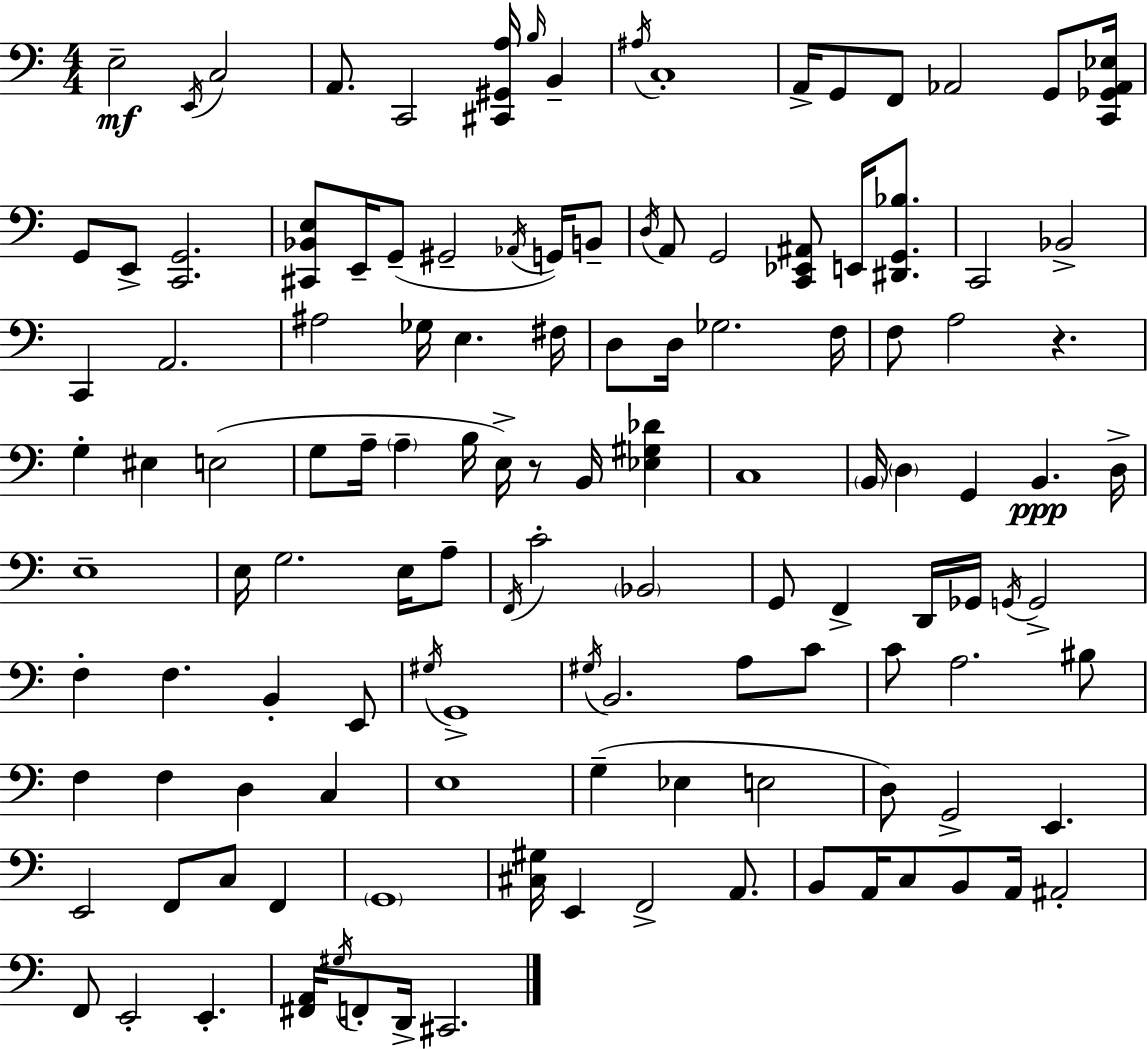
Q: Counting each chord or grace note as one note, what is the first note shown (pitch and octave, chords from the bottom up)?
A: E3